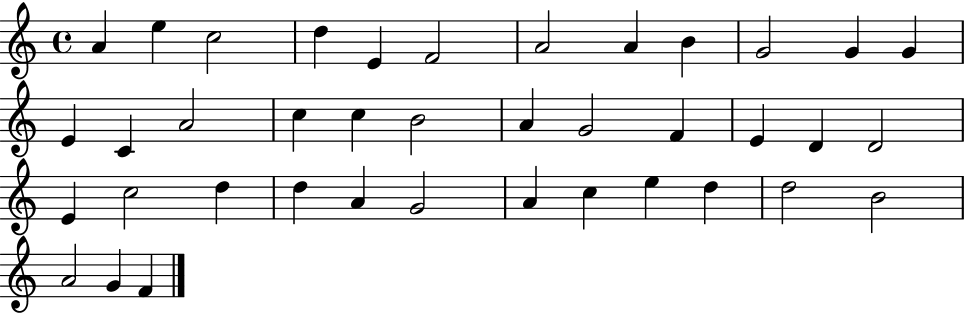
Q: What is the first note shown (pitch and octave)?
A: A4